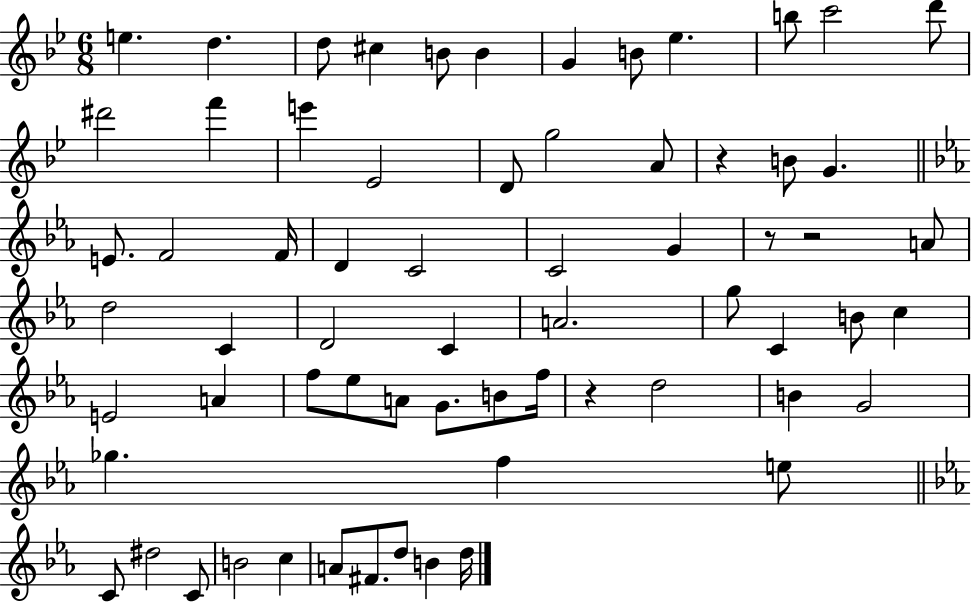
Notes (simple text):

E5/q. D5/q. D5/e C#5/q B4/e B4/q G4/q B4/e Eb5/q. B5/e C6/h D6/e D#6/h F6/q E6/q Eb4/h D4/e G5/h A4/e R/q B4/e G4/q. E4/e. F4/h F4/s D4/q C4/h C4/h G4/q R/e R/h A4/e D5/h C4/q D4/h C4/q A4/h. G5/e C4/q B4/e C5/q E4/h A4/q F5/e Eb5/e A4/e G4/e. B4/e F5/s R/q D5/h B4/q G4/h Gb5/q. F5/q E5/e C4/e D#5/h C4/e B4/h C5/q A4/e F#4/e. D5/e B4/q D5/s